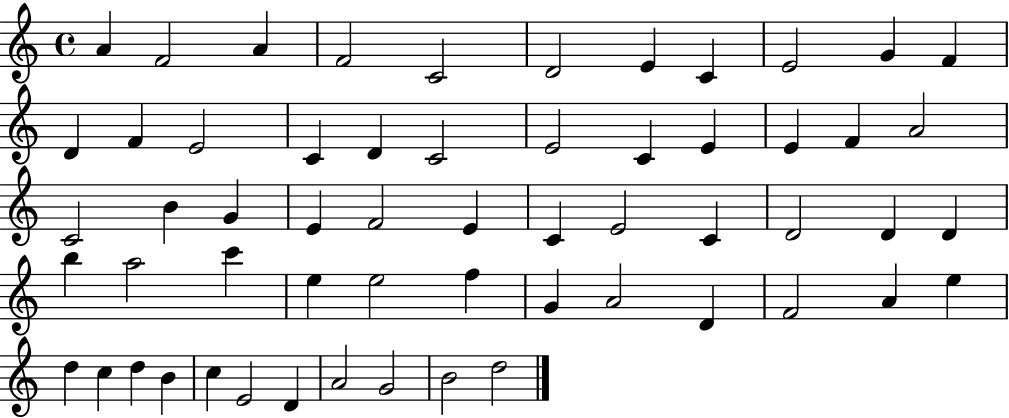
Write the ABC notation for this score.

X:1
T:
M:C
L:1/8
K:C
A2 F4 A2 | F4 C4 | D4 E2 C2 | E4 G2 F2 |
D2 F2 E4 | C2 D2 C4 | E4 C2 E2 | E2 F2 A4 |
C4 B2 G2 | E2 F4 E2 | C2 E4 C2 | D4 D2 D2 |
b2 a4 c'2 | e2 e4 f2 | G2 A4 D2 | F4 A2 e2 |
d2 c2 d2 B2 | c2 E4 D2 | A4 G4 | B4 d4 |]